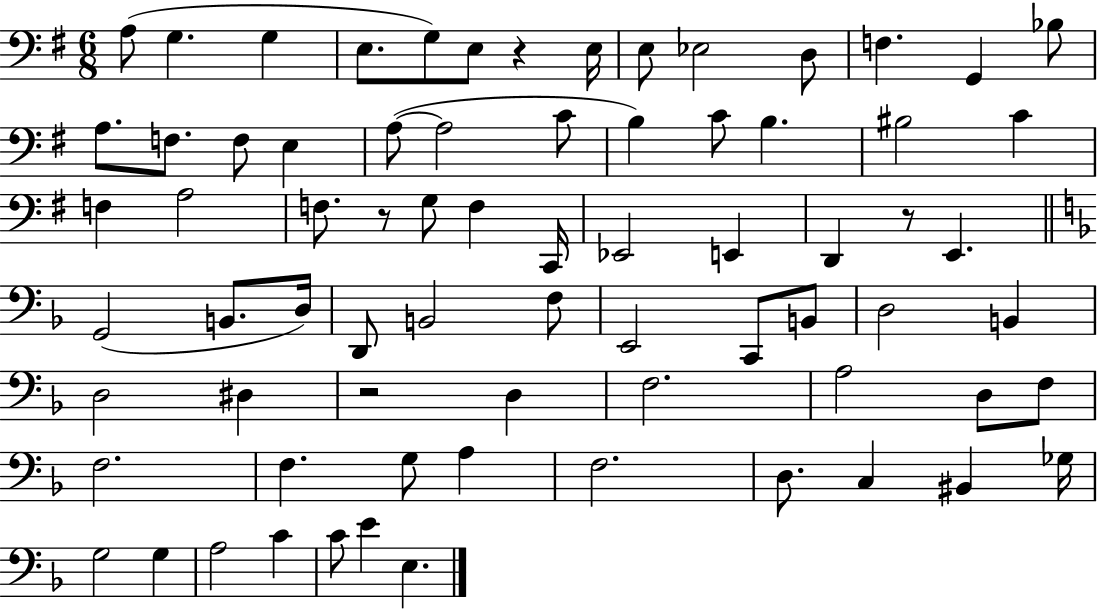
X:1
T:
M:6/8
L:1/8
K:G clef=bass
(A, G,3 G,2 | E,3/2 G,) E, z2 E,/2 | E, _E,4 D, | =F,3 G,,2 _B, |
A,3/2 =F,3/2 =F, E,2 | (A,- A,4 C | B,2) C B,3 | ^B,4 C2 |
=F,2 A,4 | =F,3/2 z G, =F,2 C,,/2 | _E,,4 =E,,2 | D,,2 z E,,3 ||
K:F clef=bass
(G,,4 =B,,3/2 D,/2) | D,, =B,,4 F, | E,,4 C,, =B,, | D,4 =B,,2 |
D,4 ^D,2 | z4 D,2 | F,6 | A,4 D, F, |
F,6 | F,3 G, A,2 | F,6 | D,3/2 C,2 ^B,,2 _G,/2 |
G,4 G,2 | A,4 C2 | C E2 E,3 |]